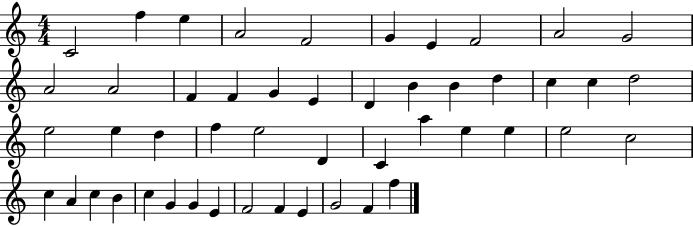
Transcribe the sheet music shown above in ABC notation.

X:1
T:
M:4/4
L:1/8
K:C
C4 f2 e2 | A4 F4 | G2 E2 F4 | A4 G4 |
A4 A4 | F2 F2 G2 E2 | D2 B2 B2 d2 | c2 c2 d4 |
e4 e2 d2 | f2 e4 D2 | C2 a2 e2 e2 | e4 c4 |
c2 A2 c2 B2 | c2 G2 G2 E2 | F4 F2 E2 | G4 F2 f2 |]